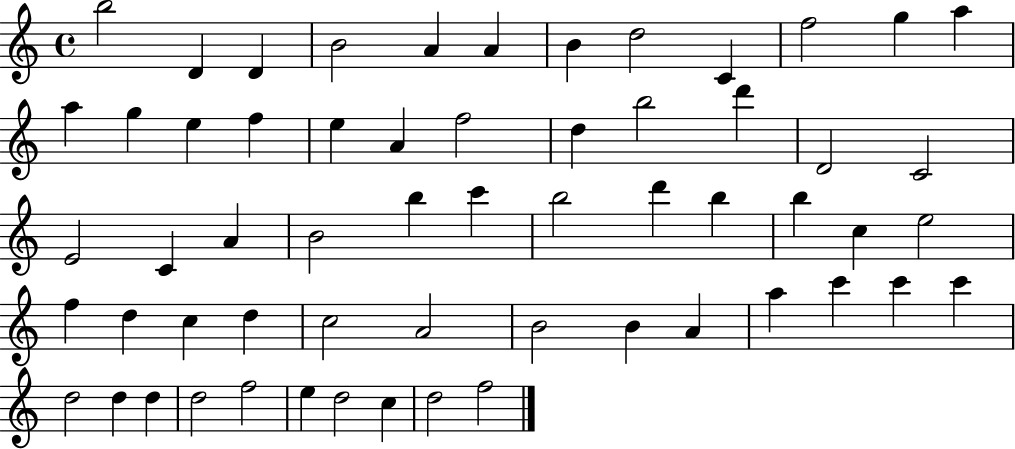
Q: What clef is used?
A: treble